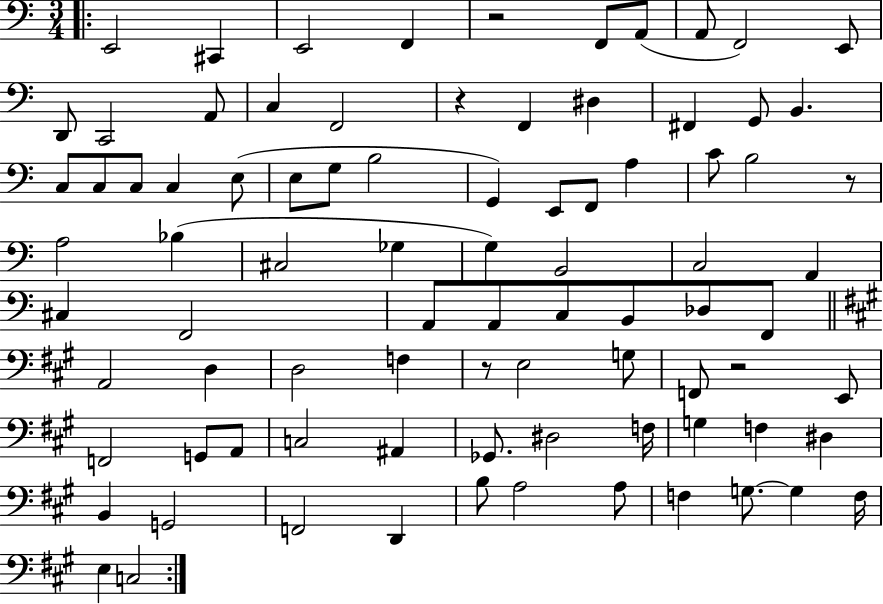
E2/h C#2/q E2/h F2/q R/h F2/e A2/e A2/e F2/h E2/e D2/e C2/h A2/e C3/q F2/h R/q F2/q D#3/q F#2/q G2/e B2/q. C3/e C3/e C3/e C3/q E3/e E3/e G3/e B3/h G2/q E2/e F2/e A3/q C4/e B3/h R/e A3/h Bb3/q C#3/h Gb3/q G3/q B2/h C3/h A2/q C#3/q F2/h A2/e A2/e C3/e B2/e Db3/e F2/e A2/h D3/q D3/h F3/q R/e E3/h G3/e F2/e R/h E2/e F2/h G2/e A2/e C3/h A#2/q Gb2/e. D#3/h F3/s G3/q F3/q D#3/q B2/q G2/h F2/h D2/q B3/e A3/h A3/e F3/q G3/e. G3/q F3/s E3/q C3/h